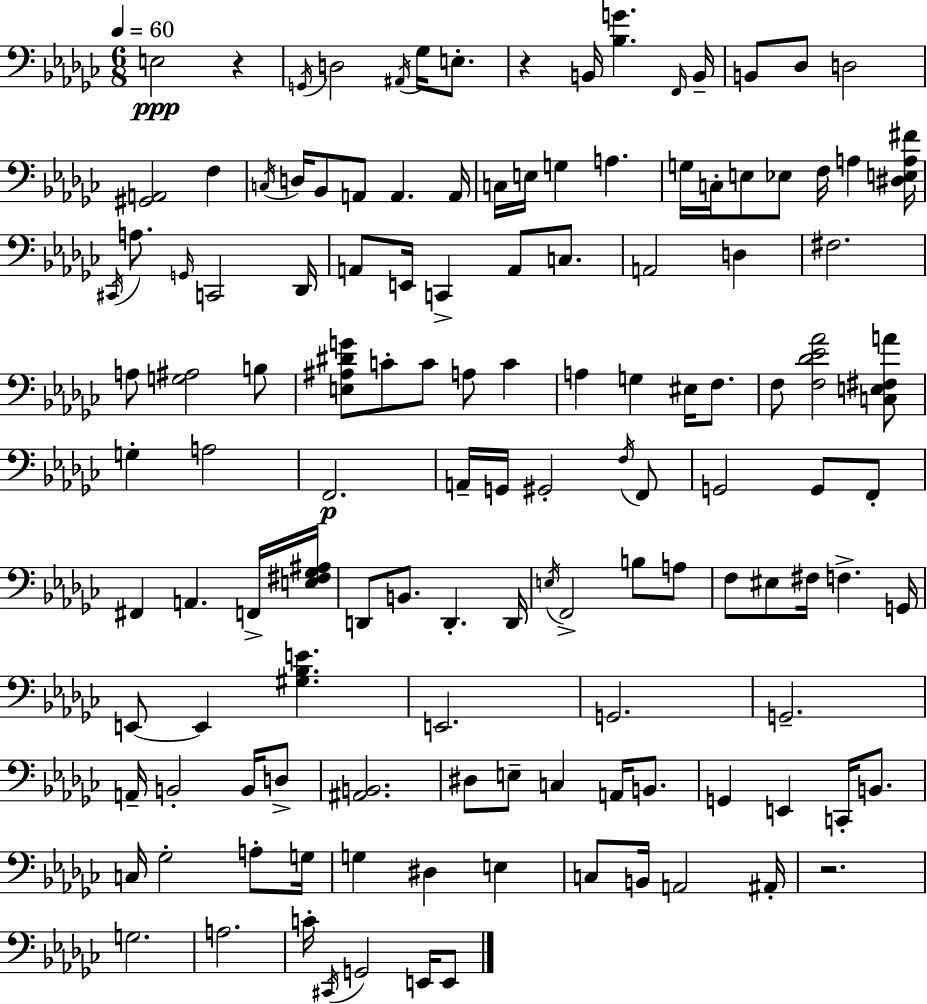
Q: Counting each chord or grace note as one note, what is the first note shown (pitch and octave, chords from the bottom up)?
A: E3